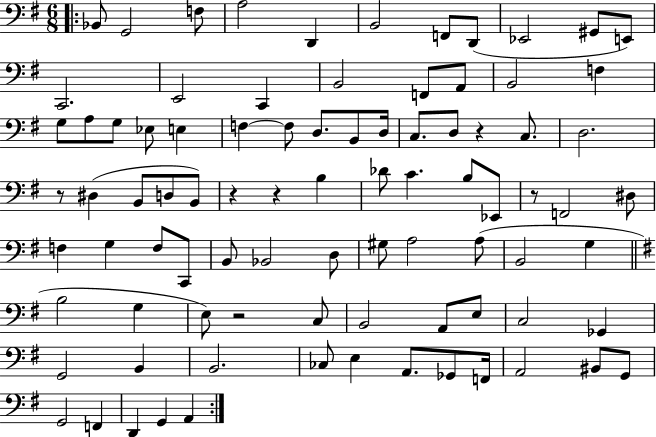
X:1
T:
M:6/8
L:1/8
K:G clef=bass
|: _B,, G,,4 =F, | A,4 D,,2 | B,,4 =F,, (D,, | _E,,4 ^G,, =E,,) |
C,,6 | E,,4 C,,2 | B,,4 =F,, A,, | B,,4 =F,2 |
G, A, G, _E, =E,2 | =F,2- =F, D,3/2 B,, D,/2 | C,3/2 D, z2 C,3/2 | D,6 |
z (^D,2 B,, =D, B,,) | z2 z2 B,2 | _D C3 B, _E,, | z =F,,4 ^D, |
=F,2 G,2 =F, C,, | B,, _B,,4 D, | ^G, A,4 (A, | B,,4 G,2 ||
K:G clef=bass
B,4 G,2 | E,) z4 C, | B,,4 A,, E, | C,4 _G,,2 |
G,,4 B,,2 | B,,6 | _C, E,2 A,,3/2 _G,, =F,,/2 | A,,4 ^B,, G,, |
G,,4 =F,,2 | D,,2 G,,2 A,,2 :|